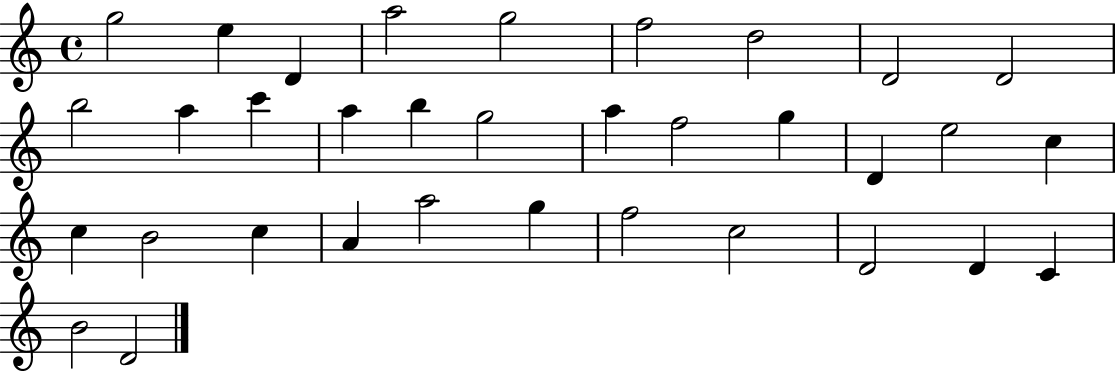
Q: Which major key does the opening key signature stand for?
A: C major